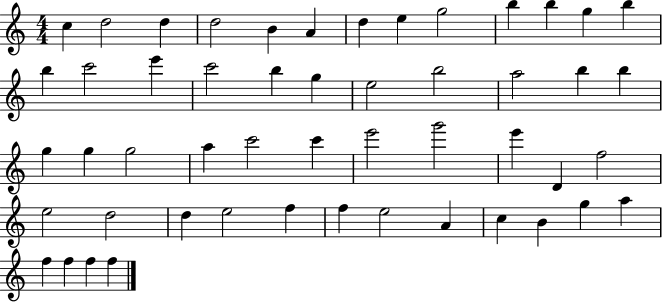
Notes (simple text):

C5/q D5/h D5/q D5/h B4/q A4/q D5/q E5/q G5/h B5/q B5/q G5/q B5/q B5/q C6/h E6/q C6/h B5/q G5/q E5/h B5/h A5/h B5/q B5/q G5/q G5/q G5/h A5/q C6/h C6/q E6/h G6/h E6/q D4/q F5/h E5/h D5/h D5/q E5/h F5/q F5/q E5/h A4/q C5/q B4/q G5/q A5/q F5/q F5/q F5/q F5/q